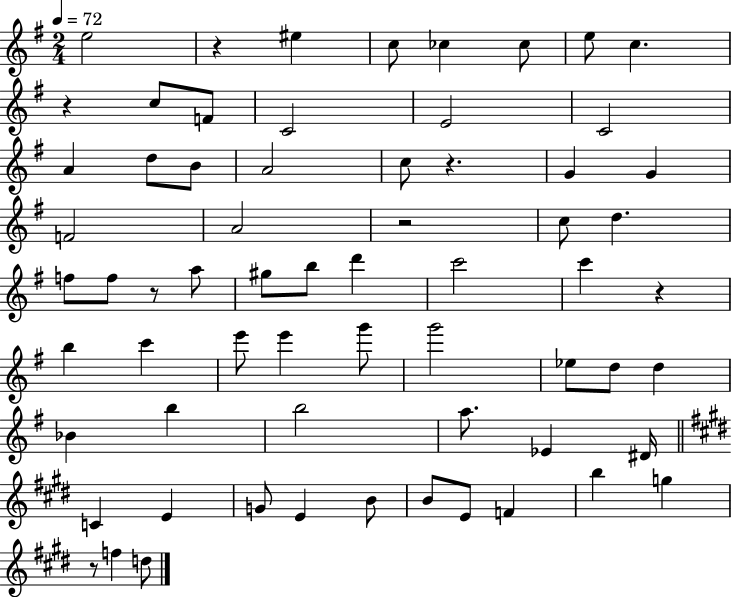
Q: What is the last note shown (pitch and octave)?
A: D5